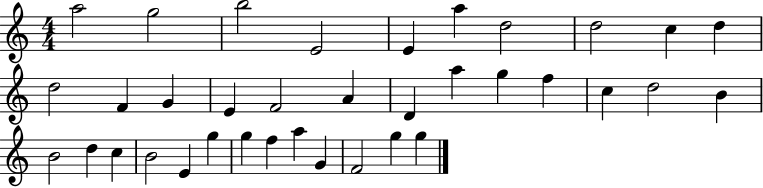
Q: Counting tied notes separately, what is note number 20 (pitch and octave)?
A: F5